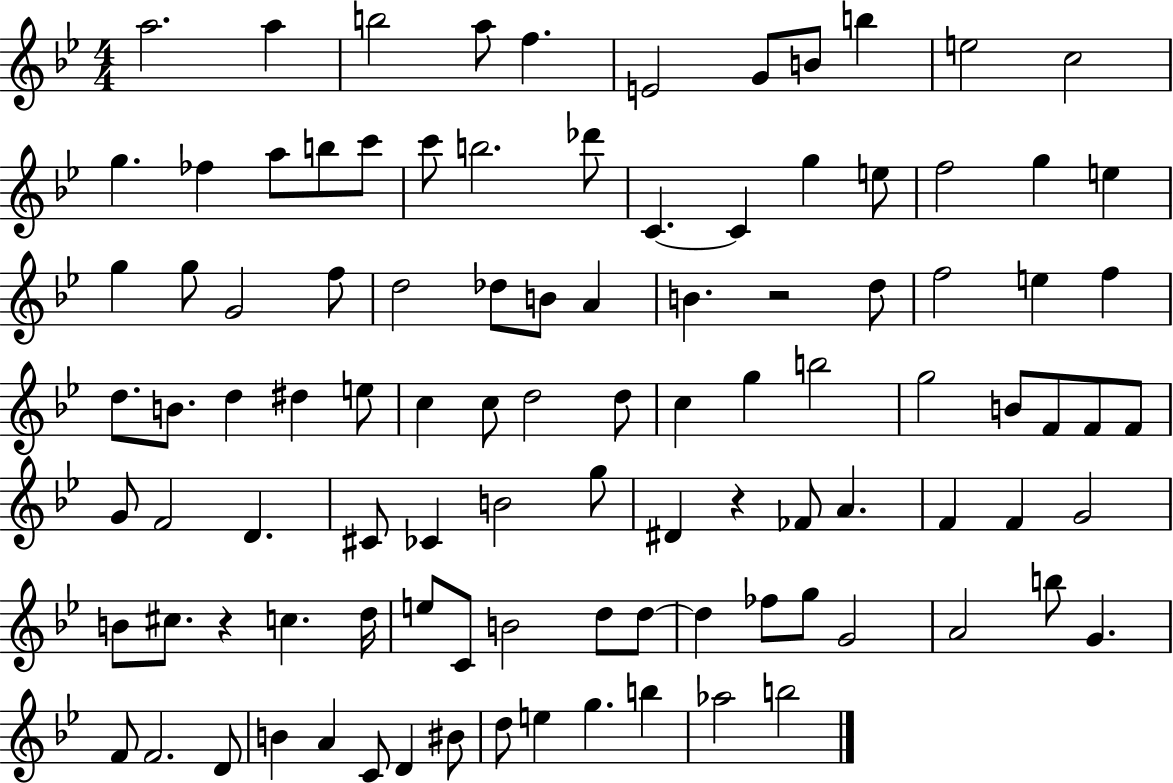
A5/h. A5/q B5/h A5/e F5/q. E4/h G4/e B4/e B5/q E5/h C5/h G5/q. Fb5/q A5/e B5/e C6/e C6/e B5/h. Db6/e C4/q. C4/q G5/q E5/e F5/h G5/q E5/q G5/q G5/e G4/h F5/e D5/h Db5/e B4/e A4/q B4/q. R/h D5/e F5/h E5/q F5/q D5/e. B4/e. D5/q D#5/q E5/e C5/q C5/e D5/h D5/e C5/q G5/q B5/h G5/h B4/e F4/e F4/e F4/e G4/e F4/h D4/q. C#4/e Cb4/q B4/h G5/e D#4/q R/q Fb4/e A4/q. F4/q F4/q G4/h B4/e C#5/e. R/q C5/q. D5/s E5/e C4/e B4/h D5/e D5/e D5/q Fb5/e G5/e G4/h A4/h B5/e G4/q. F4/e F4/h. D4/e B4/q A4/q C4/e D4/q B#4/e D5/e E5/q G5/q. B5/q Ab5/h B5/h